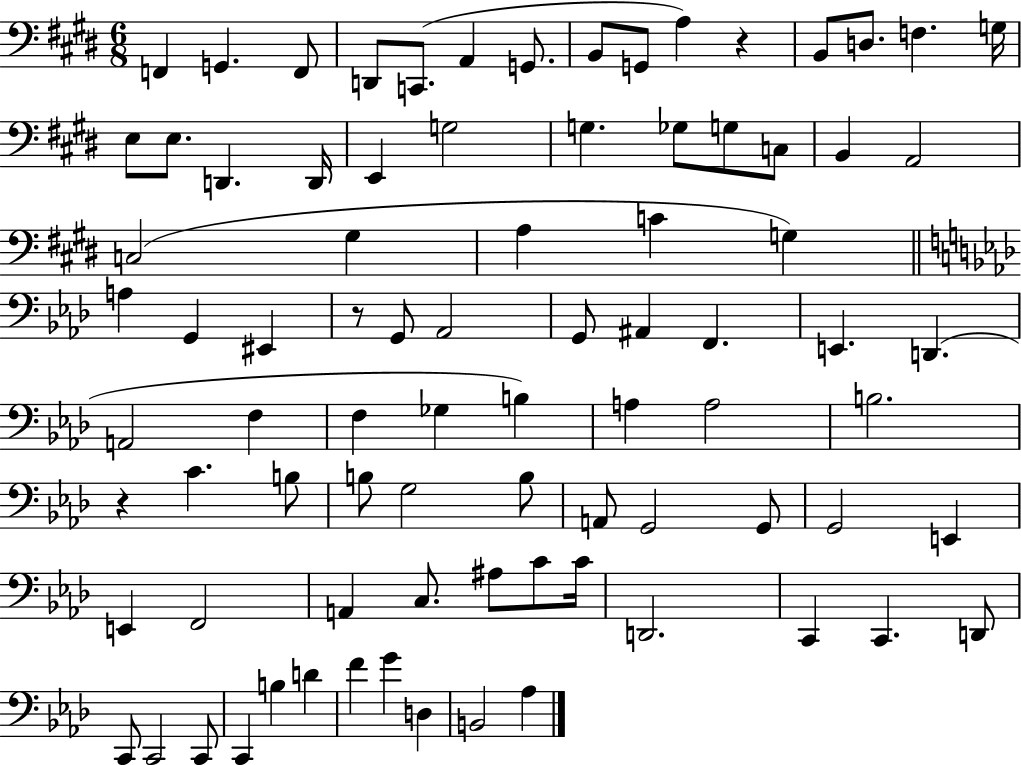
{
  \clef bass
  \numericTimeSignature
  \time 6/8
  \key e \major
  f,4 g,4. f,8 | d,8 c,8.( a,4 g,8. | b,8 g,8 a4) r4 | b,8 d8. f4. g16 | \break e8 e8. d,4. d,16 | e,4 g2 | g4. ges8 g8 c8 | b,4 a,2 | \break c2( gis4 | a4 c'4 g4) | \bar "||" \break \key f \minor a4 g,4 eis,4 | r8 g,8 aes,2 | g,8 ais,4 f,4. | e,4. d,4.( | \break a,2 f4 | f4 ges4 b4) | a4 a2 | b2. | \break r4 c'4. b8 | b8 g2 b8 | a,8 g,2 g,8 | g,2 e,4 | \break e,4 f,2 | a,4 c8. ais8 c'8 c'16 | d,2. | c,4 c,4. d,8 | \break c,8 c,2 c,8 | c,4 b4 d'4 | f'4 g'4 d4 | b,2 aes4 | \break \bar "|."
}